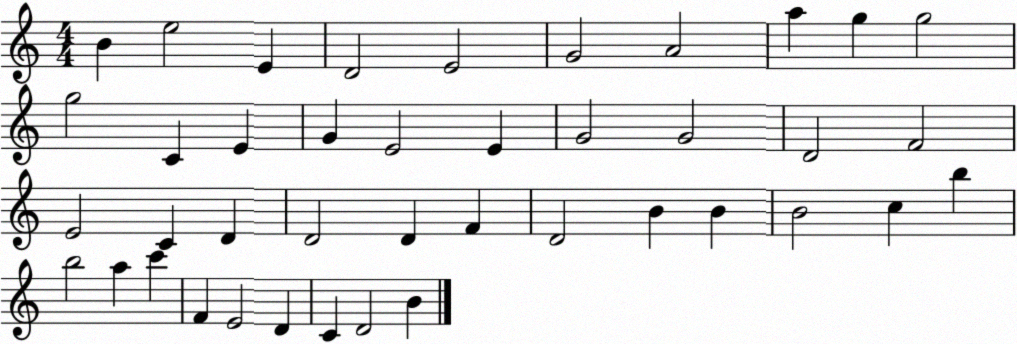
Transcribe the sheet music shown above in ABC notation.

X:1
T:
M:4/4
L:1/8
K:C
B2 e4 E2 | D4 E4 | G4 A4 | a2 g2 g4 |
g4 C2 E2 | G2 E4 E2 | G4 G4 | D4 F4 |
E4 C2 D2 | D4 D2 F2 | D4 B2 B2 | B4 c2 b2 |
b4 a2 c'2 | F2 E4 D2 | C2 D4 B2 |]